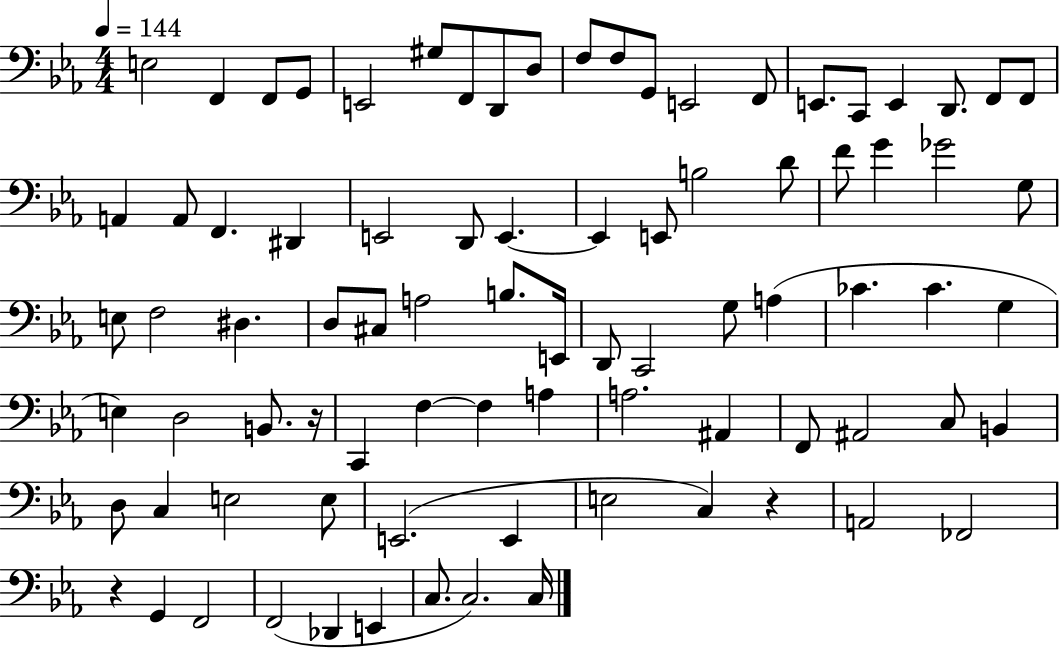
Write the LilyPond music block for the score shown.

{
  \clef bass
  \numericTimeSignature
  \time 4/4
  \key ees \major
  \tempo 4 = 144
  e2 f,4 f,8 g,8 | e,2 gis8 f,8 d,8 d8 | f8 f8 g,8 e,2 f,8 | e,8. c,8 e,4 d,8. f,8 f,8 | \break a,4 a,8 f,4. dis,4 | e,2 d,8 e,4.~ | e,4 e,8 b2 d'8 | f'8 g'4 ges'2 g8 | \break e8 f2 dis4. | d8 cis8 a2 b8. e,16 | d,8 c,2 g8 a4( | ces'4. ces'4. g4 | \break e4) d2 b,8. r16 | c,4 f4~ f4 a4 | a2. ais,4 | f,8 ais,2 c8 b,4 | \break d8 c4 e2 e8 | e,2.( e,4 | e2 c4) r4 | a,2 fes,2 | \break r4 g,4 f,2 | f,2( des,4 e,4 | c8. c2.) c16 | \bar "|."
}